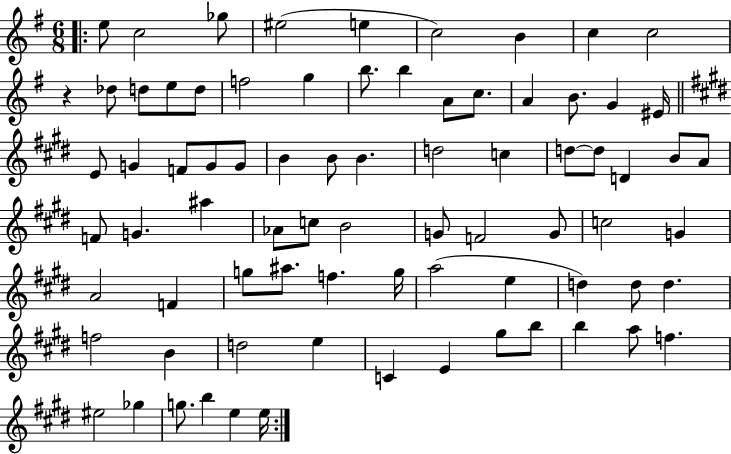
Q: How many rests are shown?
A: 1